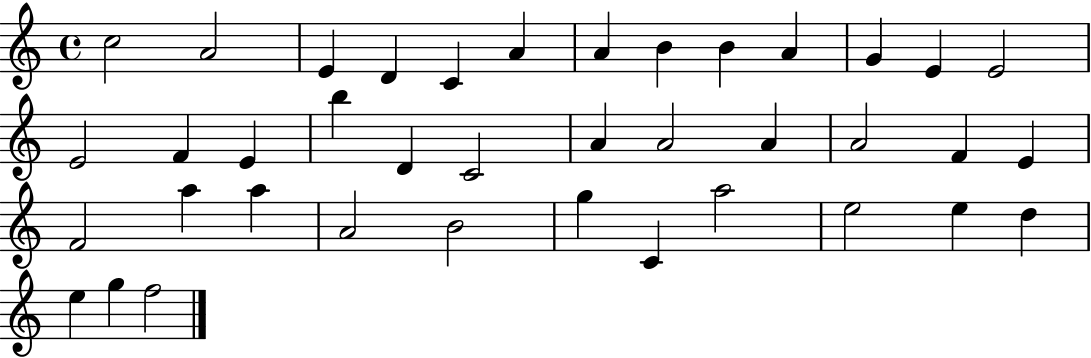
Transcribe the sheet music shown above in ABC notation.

X:1
T:
M:C
L:1/8
K:C
c4 A4 | E2 D2 C2 A2 | A2 B2 B2 A2 | G2 E2 E4 |
E4 F2 E2 | b2 D2 C4 | A2 A4 A2 | A4 F2 E2 |
F4 a2 a2 | A4 B4 | g2 C2 a4 | e4 e2 d2 |
e2 g2 f4 |]